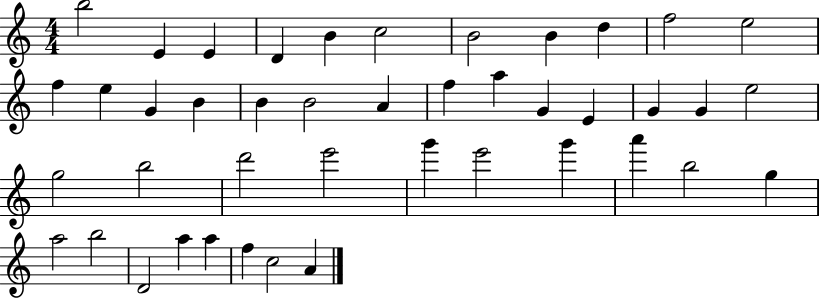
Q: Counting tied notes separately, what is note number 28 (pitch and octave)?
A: D6